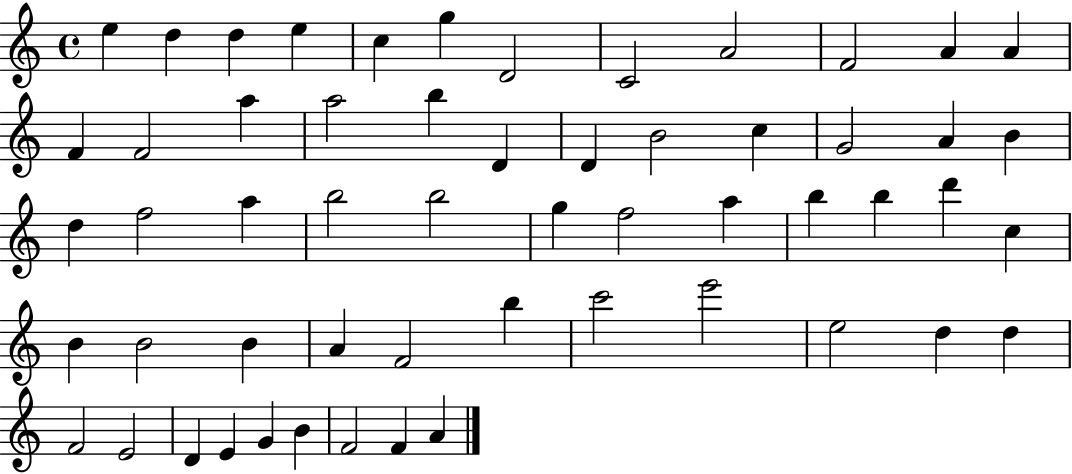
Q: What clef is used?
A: treble